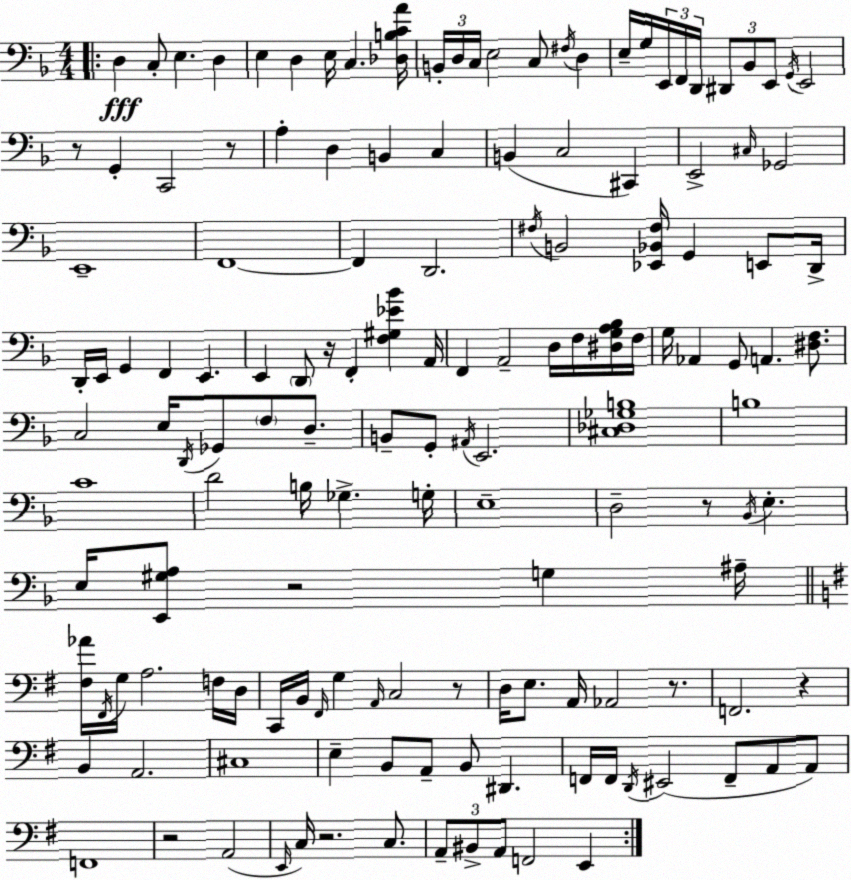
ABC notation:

X:1
T:
M:4/4
L:1/8
K:F clef=bass
|: !fff!D,2 .C, E,3 D,2 | E,2 D,2 E,/2 C,3 [_D,=B,CA]/2 | (3.=B,,/2 D,/2 C,/2 E,4 C, {/^F,/2} D,2 | !tenuto!E,/2 G,/2 (3E,,/2 F,,/2 D,,/2 (3^D,, B,, E,, {/G,,/2} E,,4 |
z .G,,2 C,,4 z | .A,2 D,2 =B,,2 C,2 | (=B,,2 C,4 ^C,,2) | !accent!E,,4 {^C,/2} _G,,4 |
!tenuto!E,,8 | F,,8- | F,,2 D,,6 | {/^F,/2} =B,,4 [_E,,_B,,^F,]/2 G,,2 =E,, !accent!D,,/2 |
.D,,/2 E,,/2 G,,2 F,,2 E,,3 | E,,2 D,, z/2 .F,,2 [F,^G,_EB]2 A,,/2 | F,,2 !tenuto!A,,4 D,/2 F,/2 [^D,G,A,B,]/2 F,/2 | G,/2 _A,,2 G,, =A,,3 [^D,F,]3/2 |
C,4 E,/2 {/D,,/2} _G,, F, !tenuto!D,3/2 | !tenuto!=B,, .G,, {/^A,,/2} E,,6 | [^C,_D,_G,=B,]8 | =B,8 |
C8 | D4 =B,/2 !accent!_G,3 .=G,/2 | !tenuto!E,8 | !tenuto!D,4 z {/B,,/2} .E,3 |
E,/2 [E,,^G,A,] z4 =G,2 !tenuto!^A,/2 ||
K:G clef=bass
[F,_A]/2 {/F,,/2} G,/2 =A,6 =F,/2 D,/2 | C,,/2 B,,/2 {F,,/2} G,2 {A,,/2} C,4 z | D,/2 E,3/2 A,,/2 _A,,4 z3/2 | =F,,6 z2 |
B,,2 A,,6 | ^C,8 | !tenuto!E,2 B,, !tenuto!A,, B,, ^D,,3 | =F,,/2 =F,,/2 {/D,,/2} (^E,,4 !tenuto!=F,, A,, A,,) |
=F,,8 | z4 (A,,4 | {E,,/2} C,/2) z6 C,3/2 | (3!tenuto!A,, !accent!^B,, A,, =F,,4 E,,2 :|